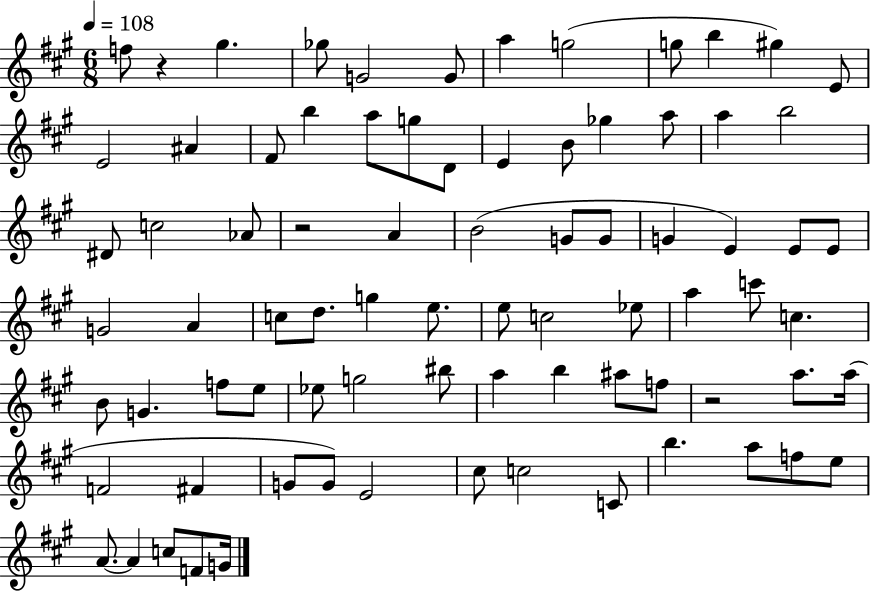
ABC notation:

X:1
T:
M:6/8
L:1/8
Q:1/4=108
K:A
=f z2 g3 | _g =G4 =G | a2 (=g4 | =g b2 ^g2) E |
E4 ^A2 | F b2 a =g D | E2 B _g2 a | a2 b4 |
^D =c4 _A | z4 A2 | (B4 =G =G | =G2 E2) E E |
=G4 A2 | =c d3/2 =g2 e3/2 | e =c4 _e | a2 =c' =c3 |
B =G3 =f e | _e =g4 ^b | a2 b2 ^a =f | z4 a3/2 (a/2 |
=F4 ^F2 | =G =G) E4 | c =c4 =C | b3 a =f e |
A3/2- A2 =c =F =G/2 |]